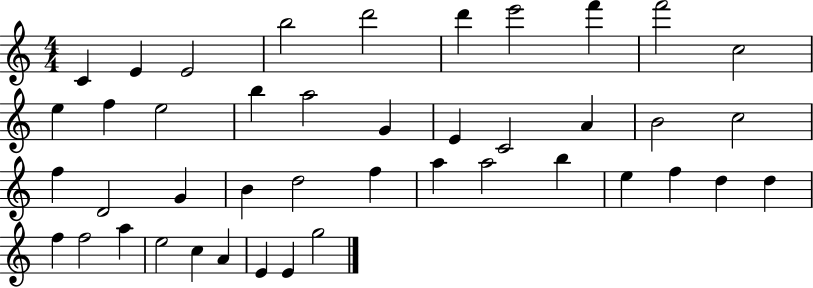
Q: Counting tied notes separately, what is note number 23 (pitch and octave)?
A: D4